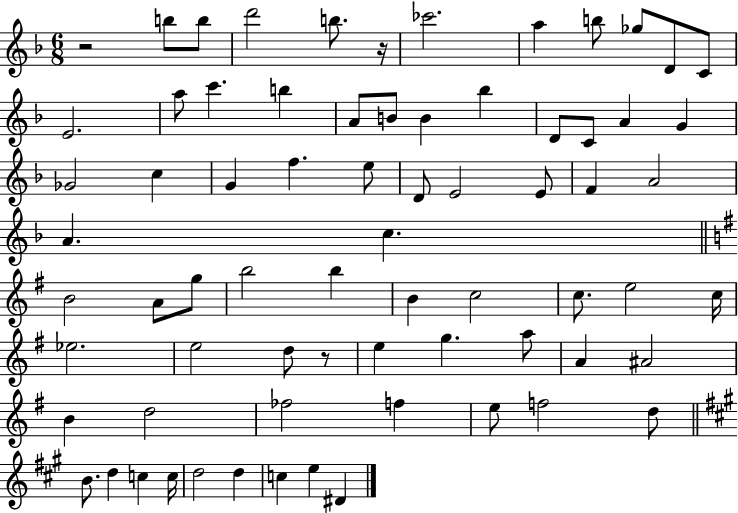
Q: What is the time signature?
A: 6/8